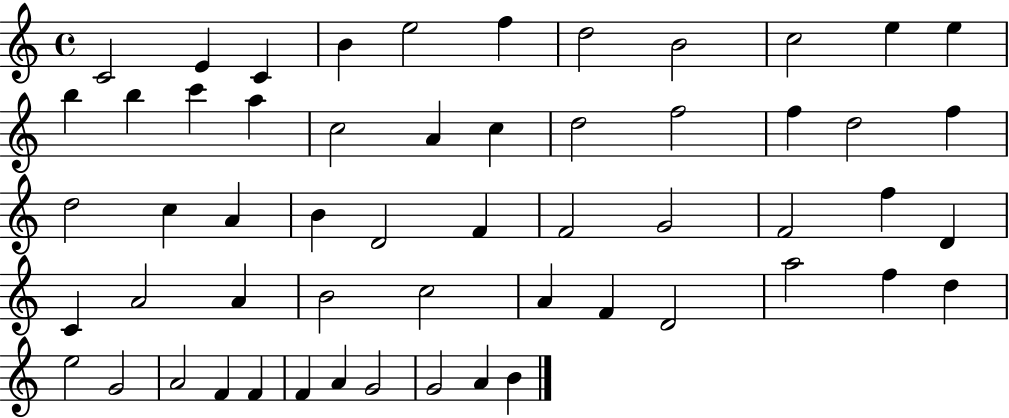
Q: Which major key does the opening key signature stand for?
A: C major